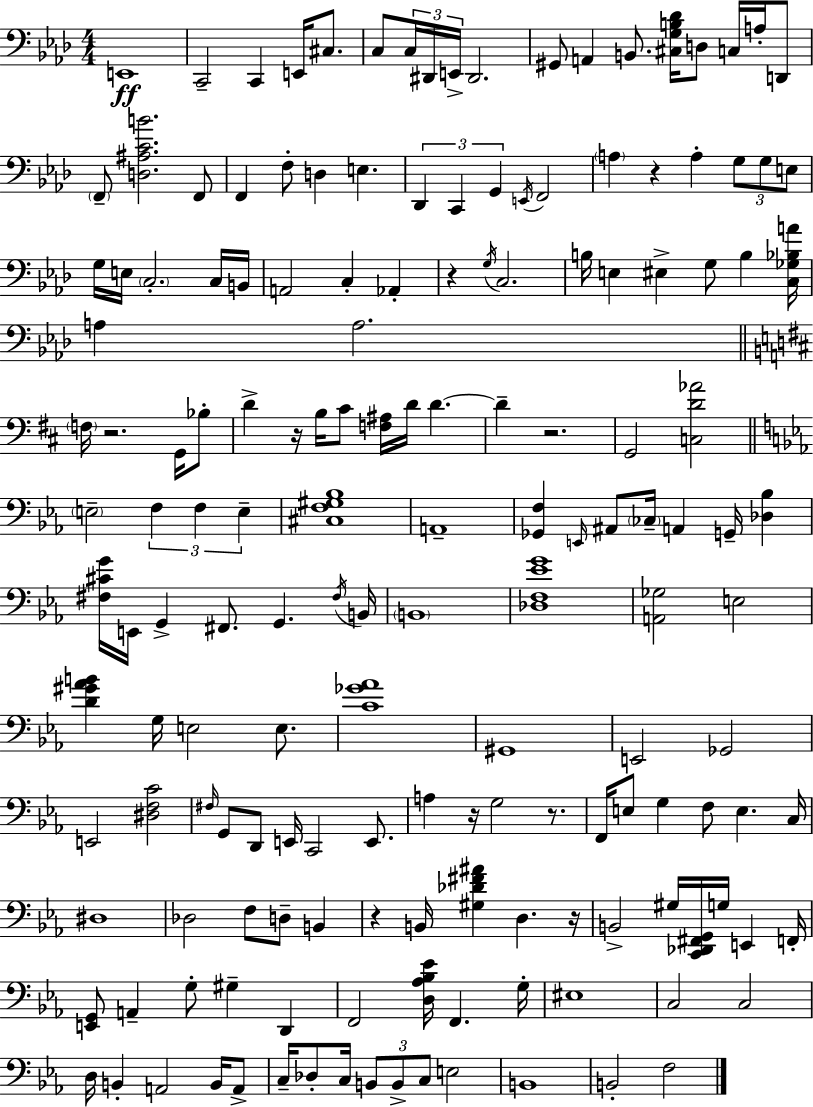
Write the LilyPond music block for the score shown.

{
  \clef bass
  \numericTimeSignature
  \time 4/4
  \key aes \major
  e,1\ff | c,2-- c,4 e,16 cis8. | c8 \tuplet 3/2 { c16 dis,16 e,16-> } dis,2. | gis,8 a,4 b,8. <cis g b des'>16 d8 c16 a16-. d,8 | \break \parenthesize f,8-- <d ais c' b'>2. f,8 | f,4 f8-. d4 e4. | \tuplet 3/2 { des,4 c,4 g,4 } \acciaccatura { e,16 } f,2 | \parenthesize a4 r4 a4-. \tuplet 3/2 { g8 g8 e8 } | \break g16 e16 \parenthesize c2.-. c16 b,16 | a,2 c4-. aes,4-. | r4 \acciaccatura { g16 } c2. | b16 e4 eis4-> g8 b4 <c ges bes a'>16 | \break a4 a2. | \bar "||" \break \key d \major \parenthesize f16 r2. g,16 bes8-. | d'4-> r16 b16 cis'8 <f ais>16 d'16 d'4.~ | d'4-- r2. | g,2 <c d' aes'>2 | \break \bar "||" \break \key c \minor \parenthesize e2-- \tuplet 3/2 { f4 f4 e4-- } | <cis f gis bes>1 | a,1-- | <ges, f>4 \grace { e,16 } ais,8 \parenthesize ces16-- a,4 g,16-- <des bes>4 | \break <fis cis' g'>16 e,16 g,4-> fis,8. g,4. \acciaccatura { fis16 } b,16 | \parenthesize b,1 | <des f ees' g'>1 | <a, ges>2 e2 | \break <d' gis' aes' b'>4 g16 e2 e8. | <c' ges' aes'>1 | gis,1 | e,2 ges,2 | \break e,2 <dis f c'>2 | \grace { fis16 } g,8 d,8 e,16 c,2 e,8. | a4 r16 g2 r8. | f,16 e8 g4 f8 e4. c16 | \break dis1 | des2 f8 d8-- b,4 | r4 b,16 <gis des' fis' ais'>4 d4. r16 | b,2-> gis16 <c, des, fis, g,>16 g16 e,4 f,16-. | \break <e, g,>8 a,4-- g8-. gis4-- d,4 | f,2 <d aes bes ees'>16 f,4. g16-. | eis1 | c2 c2 | \break d16 b,4-. a,2 b,16 a,8-> | c16-- des8-. c16 \tuplet 3/2 { b,8 b,8-> c8 } e2 | b,1 | b,2-. f2 | \break \bar "|."
}